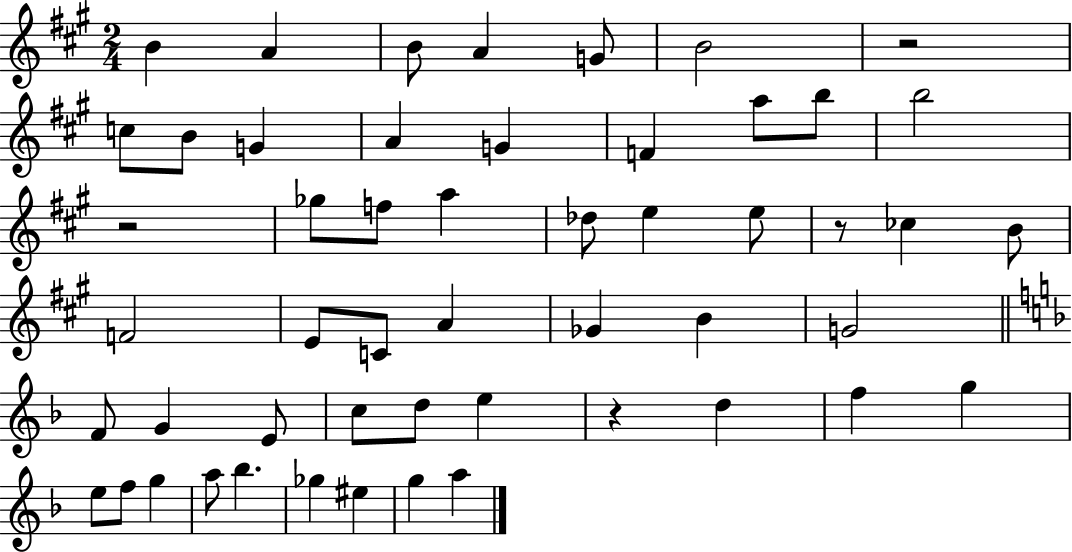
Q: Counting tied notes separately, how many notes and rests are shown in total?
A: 52